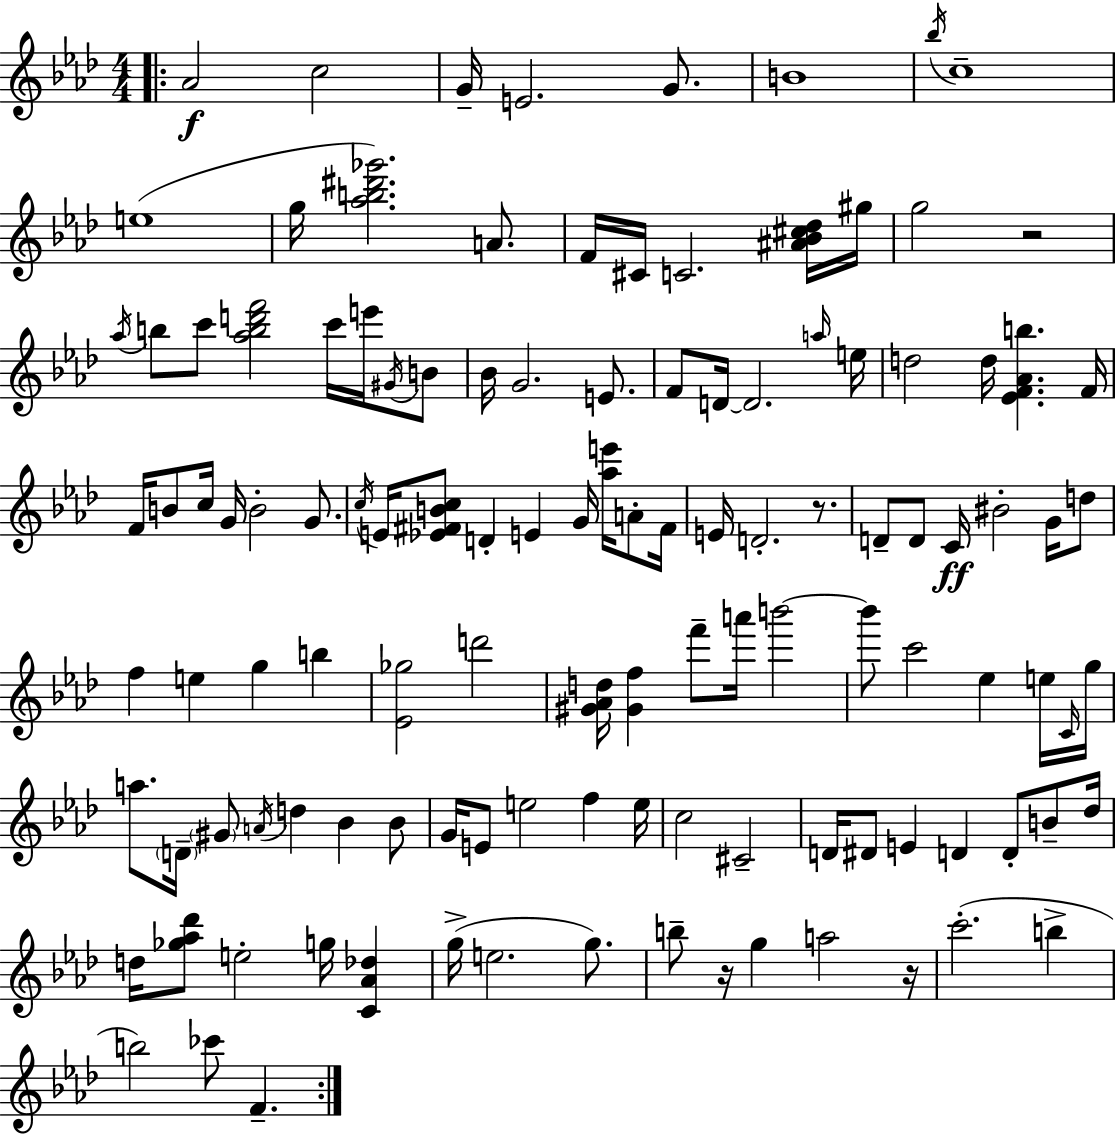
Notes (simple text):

Ab4/h C5/h G4/s E4/h. G4/e. B4/w {Bb5/s} C5/w E5/w G5/s [Ab5,B5,D#6,Gb6]/h. A4/e. F4/s C#4/s C4/h. [A#4,Bb4,C#5,Db5]/s G#5/s G5/h R/h {Ab5/s} B5/e C6/e [Ab5,B5,D6,F6]/h C6/s E6/s {G#4/s} B4/e Bb4/s G4/h. E4/e. F4/e D4/s D4/h. {A5/s} E5/s D5/h D5/s [Eb4,F4,Ab4,B5]/q. F4/s F4/s B4/e C5/s G4/s B4/h G4/e. {C5/s} E4/s [Eb4,F#4,B4,C5]/e D4/q E4/q G4/s [Ab5,E6]/s A4/e F#4/s E4/s D4/h. R/e. D4/e D4/e C4/s B#4/h G4/s D5/e F5/q E5/q G5/q B5/q [Eb4,Gb5]/h D6/h [G#4,Ab4,D5]/s [G#4,F5]/q F6/e A6/s B6/h B6/e C6/h Eb5/q E5/s {C4/s} G5/s A5/e. D4/s G#4/e {A4/s} D5/q Bb4/q Bb4/e G4/s E4/e E5/h F5/q E5/s C5/h C#4/h D4/s D#4/e E4/q D4/q D4/e B4/e Db5/s D5/s [Gb5,Ab5,Db6]/e E5/h G5/s [C4,Ab4,Db5]/q G5/s E5/h. G5/e. B5/e R/s G5/q A5/h R/s C6/h. B5/q B5/h Cb6/e F4/q.